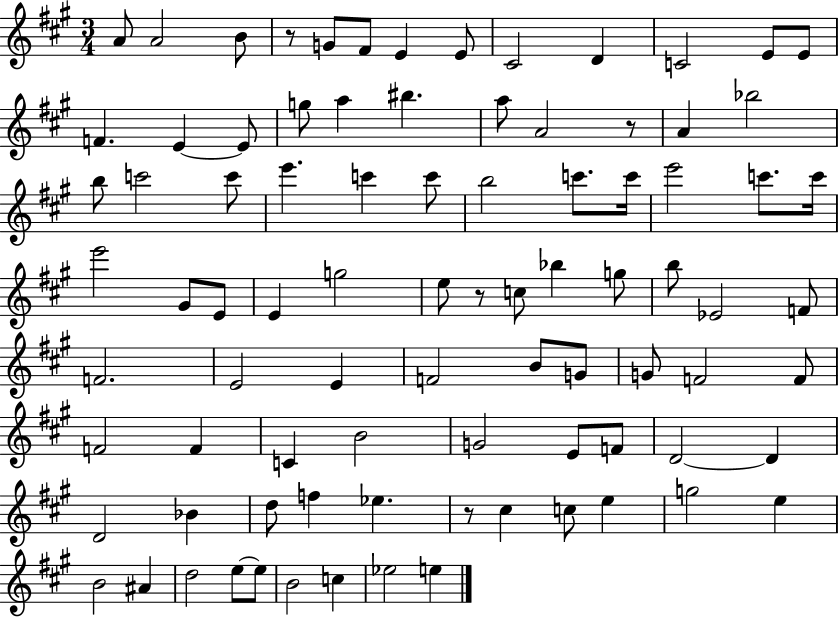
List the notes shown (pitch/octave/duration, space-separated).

A4/e A4/h B4/e R/e G4/e F#4/e E4/q E4/e C#4/h D4/q C4/h E4/e E4/e F4/q. E4/q E4/e G5/e A5/q B#5/q. A5/e A4/h R/e A4/q Bb5/h B5/e C6/h C6/e E6/q. C6/q C6/e B5/h C6/e. C6/s E6/h C6/e. C6/s E6/h G#4/e E4/e E4/q G5/h E5/e R/e C5/e Bb5/q G5/e B5/e Eb4/h F4/e F4/h. E4/h E4/q F4/h B4/e G4/e G4/e F4/h F4/e F4/h F4/q C4/q B4/h G4/h E4/e F4/e D4/h D4/q D4/h Bb4/q D5/e F5/q Eb5/q. R/e C#5/q C5/e E5/q G5/h E5/q B4/h A#4/q D5/h E5/e E5/e B4/h C5/q Eb5/h E5/q